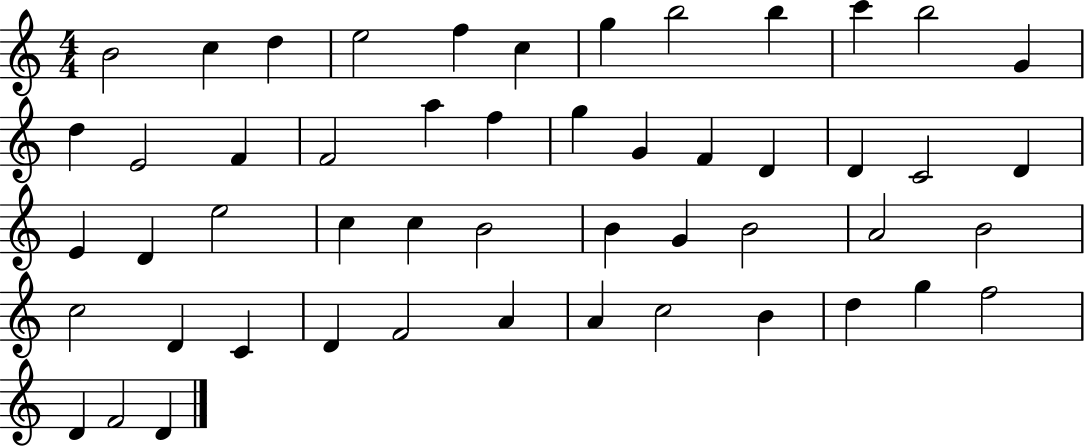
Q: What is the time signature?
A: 4/4